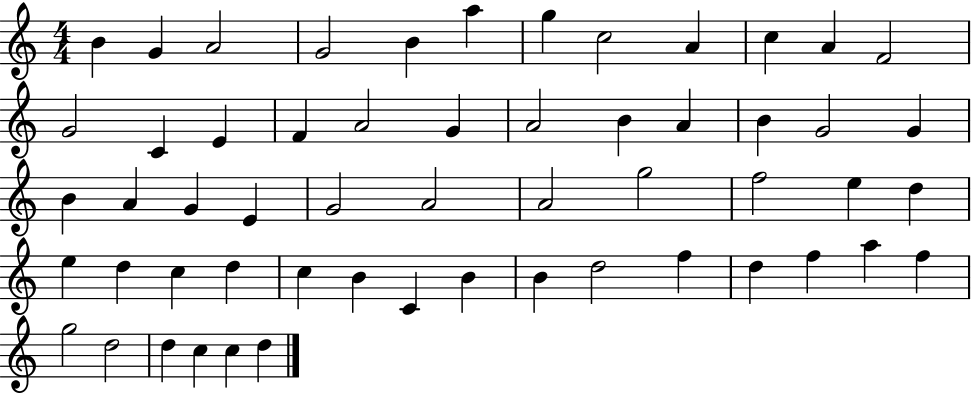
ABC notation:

X:1
T:
M:4/4
L:1/8
K:C
B2 G2 A4 | G4 B2 a2 | g2 c4 A2 | c2 A2 F4 |
G4 C2 E2 | F2 A4 G2 | A4 B2 A2 | B2 G4 G2 |
B2 A2 G2 E2 | G4 A4 | A4 g4 | f4 e2 d2 |
e2 d2 c2 d2 | c2 B2 C2 B2 | B2 d4 f2 | d2 f2 a2 f2 |
g4 d4 | d2 c2 c2 d2 |]